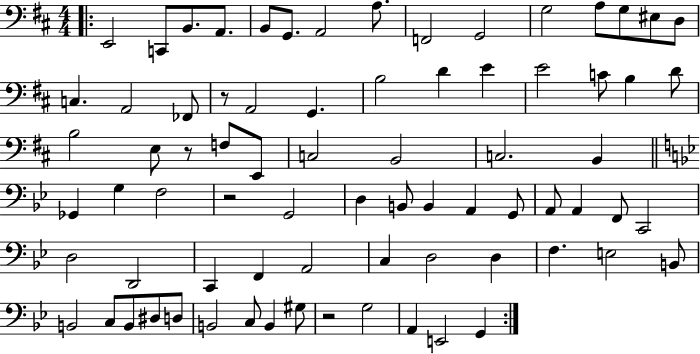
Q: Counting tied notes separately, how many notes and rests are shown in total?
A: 76